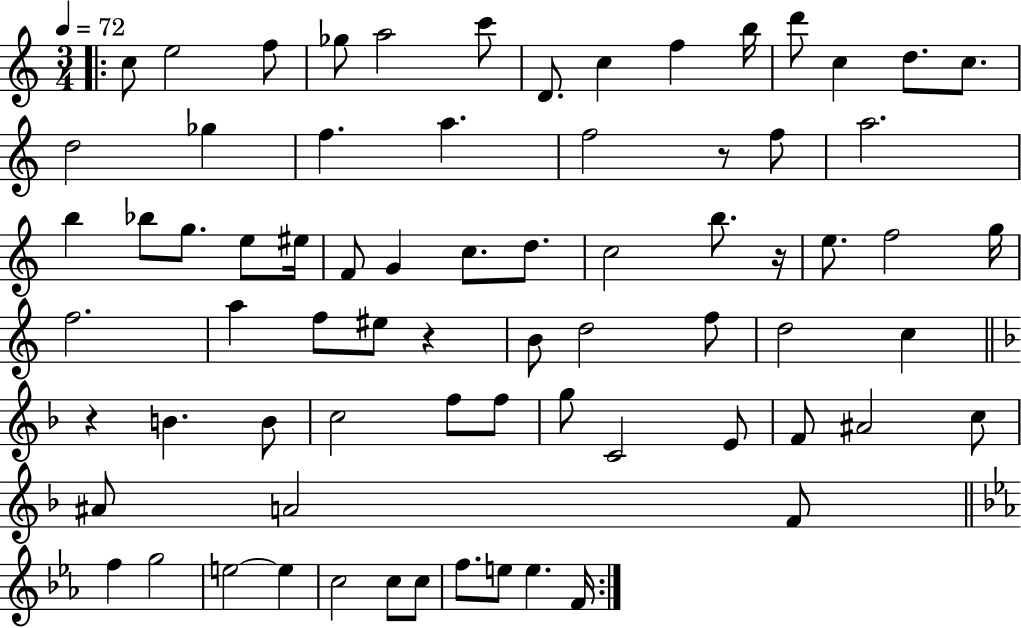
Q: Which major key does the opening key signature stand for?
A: C major